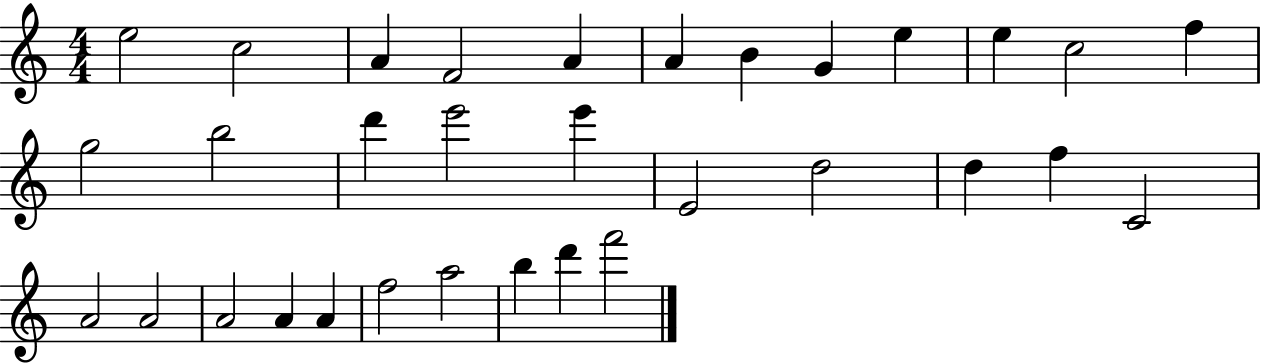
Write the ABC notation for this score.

X:1
T:
M:4/4
L:1/8
K:C
e4 c4 | A2 F4 A2 | A2 B2 G2 e2 | e2 c4 f2 |
g4 b4 | d'2 e'4 e'2 | E4 d4 | d2 f2 C4 |
A4 A4 | A4 A2 A2 | f4 a4 | b2 d'2 f'4 |]